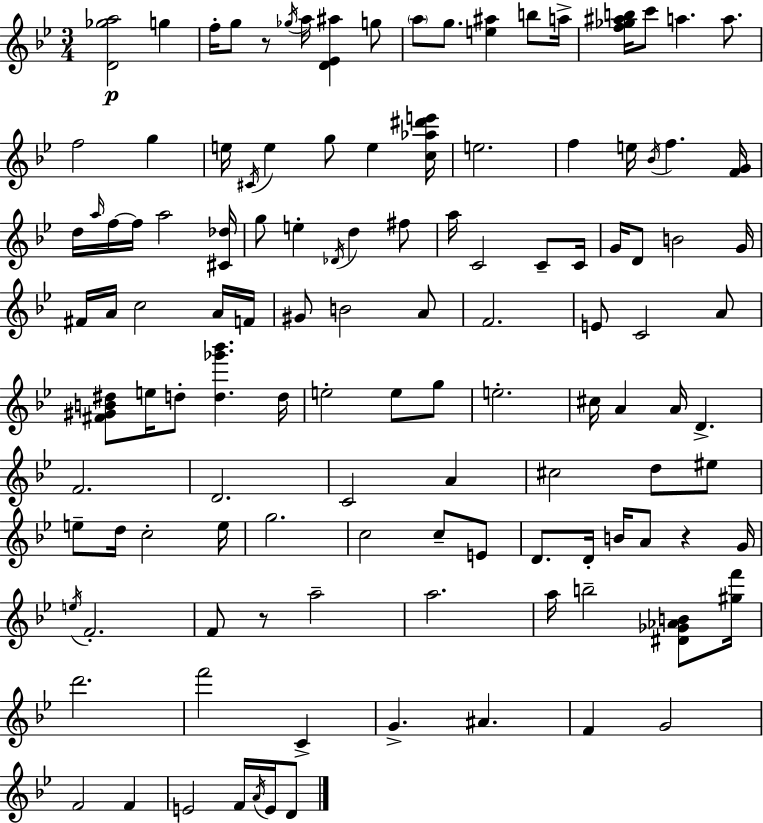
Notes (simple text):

[D4,Gb5,A5]/h G5/q F5/s G5/e R/e {Gb5/s} A5/s [D4,Eb4,A#5]/q G5/e A5/e G5/e. [E5,A#5]/q B5/e A5/s [F5,Gb5,A#5,B5]/s C6/e A5/q. A5/e. F5/h G5/q E5/s {C#4/s} E5/q G5/e E5/q [C5,Ab5,D#6,E6]/s E5/h. F5/q E5/s {Bb4/s} F5/q. [F4,G4]/s D5/s {A5/s} F5/s F5/s A5/h [C#4,Db5]/s G5/e E5/q {Db4/s} D5/q F#5/e A5/s C4/h C4/e C4/s G4/s D4/e B4/h G4/s F#4/s A4/s C5/h A4/s F4/s G#4/e B4/h A4/e F4/h. E4/e C4/h A4/e [F#4,G#4,B4,D#5]/e E5/s D5/e [D5,Gb6,Bb6]/q. D5/s E5/h E5/e G5/e E5/h. C#5/s A4/q A4/s D4/q. F4/h. D4/h. C4/h A4/q C#5/h D5/e E#5/e E5/e D5/s C5/h E5/s G5/h. C5/h C5/e E4/e D4/e. D4/s B4/s A4/e R/q G4/s {E5/s} F4/h. F4/e R/e A5/h A5/h. A5/s B5/h [D#4,Gb4,Ab4,B4]/e [G#5,F6]/s D6/h. F6/h C4/q G4/q. A#4/q. F4/q G4/h F4/h F4/q E4/h F4/s {A4/s} E4/s D4/e